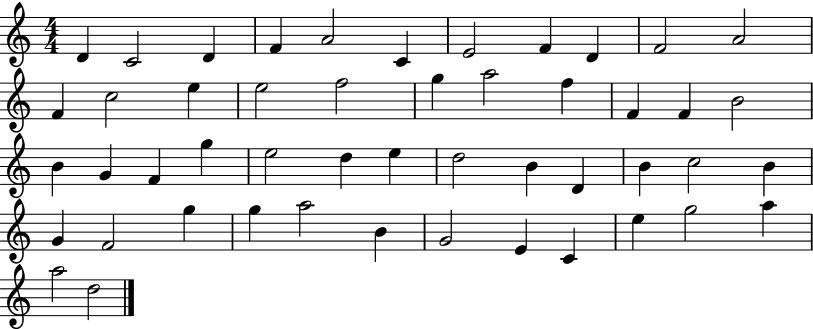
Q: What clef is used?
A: treble